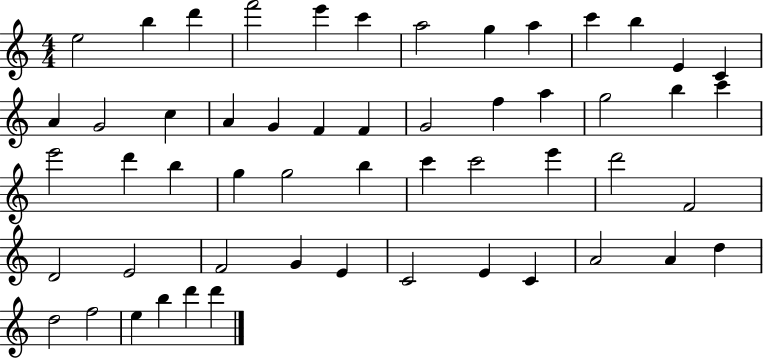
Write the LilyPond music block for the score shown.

{
  \clef treble
  \numericTimeSignature
  \time 4/4
  \key c \major
  e''2 b''4 d'''4 | f'''2 e'''4 c'''4 | a''2 g''4 a''4 | c'''4 b''4 e'4 c'4 | \break a'4 g'2 c''4 | a'4 g'4 f'4 f'4 | g'2 f''4 a''4 | g''2 b''4 c'''4 | \break e'''2 d'''4 b''4 | g''4 g''2 b''4 | c'''4 c'''2 e'''4 | d'''2 f'2 | \break d'2 e'2 | f'2 g'4 e'4 | c'2 e'4 c'4 | a'2 a'4 d''4 | \break d''2 f''2 | e''4 b''4 d'''4 d'''4 | \bar "|."
}